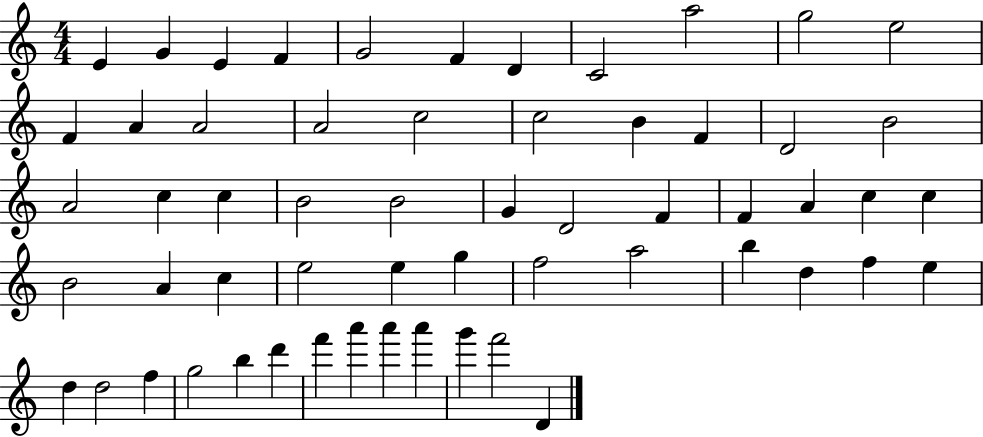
X:1
T:
M:4/4
L:1/8
K:C
E2 G2 E2 F2 | G4 F2 D2 | C4 a4 | g4 e4 |
F2 A2 A4 | A4 c4 | c4 B2 F2 | D4 B4 |
A4 c2 c2 | B4 B4 | G2 D4 F2 | F2 A2 c2 c2 |
B4 A2 c2 | e4 e2 g2 | f4 a4 | b2 d2 f2 e2 |
d2 d4 f2 | g4 b2 d'2 | f'2 a'2 a'2 a'2 | g'2 f'4 D2 |]